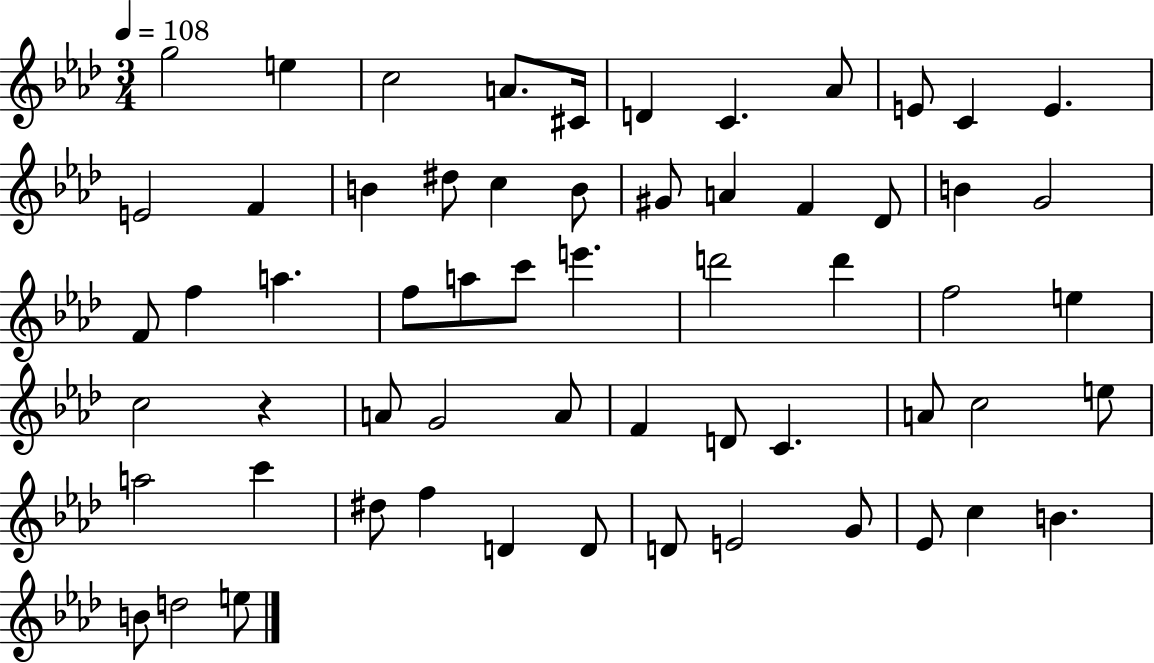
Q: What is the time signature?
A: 3/4